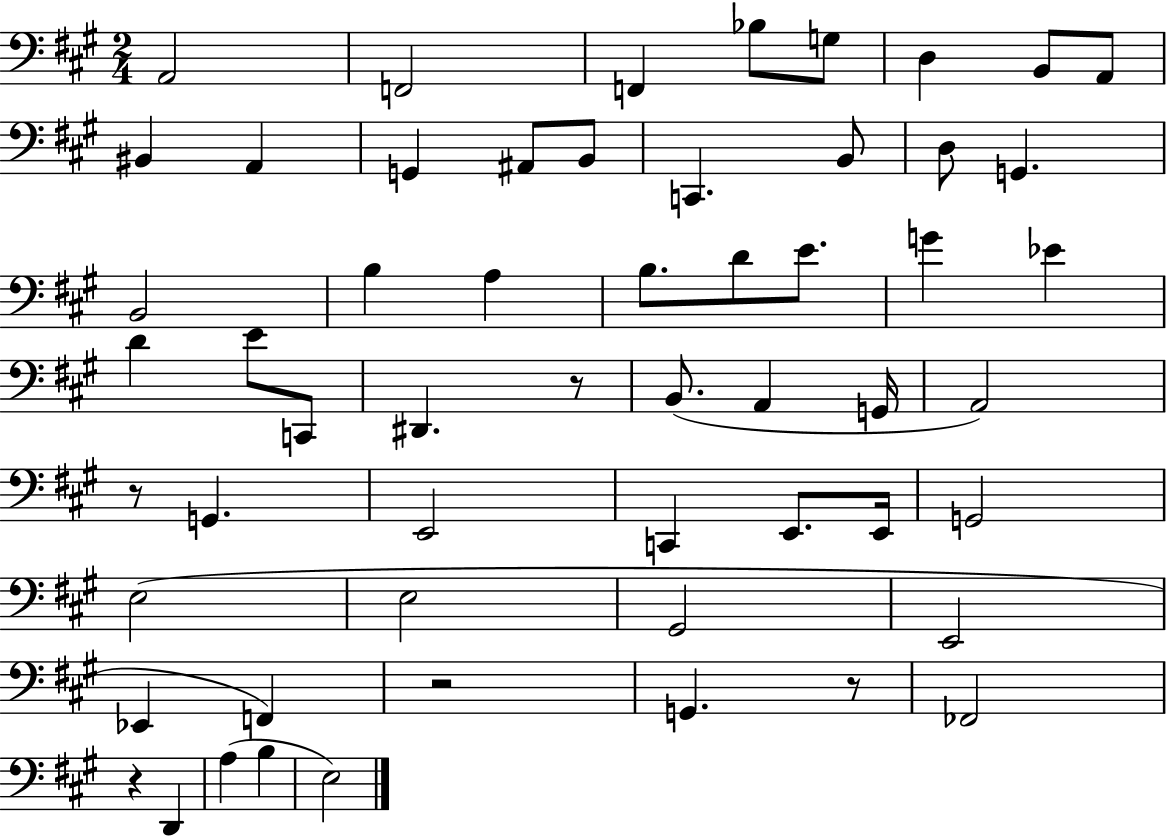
A2/h F2/h F2/q Bb3/e G3/e D3/q B2/e A2/e B#2/q A2/q G2/q A#2/e B2/e C2/q. B2/e D3/e G2/q. B2/h B3/q A3/q B3/e. D4/e E4/e. G4/q Eb4/q D4/q E4/e C2/e D#2/q. R/e B2/e. A2/q G2/s A2/h R/e G2/q. E2/h C2/q E2/e. E2/s G2/h E3/h E3/h G#2/h E2/h Eb2/q F2/q R/h G2/q. R/e Fb2/h R/q D2/q A3/q B3/q E3/h